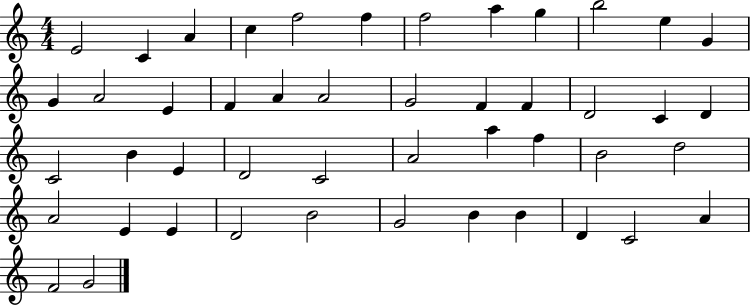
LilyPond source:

{
  \clef treble
  \numericTimeSignature
  \time 4/4
  \key c \major
  e'2 c'4 a'4 | c''4 f''2 f''4 | f''2 a''4 g''4 | b''2 e''4 g'4 | \break g'4 a'2 e'4 | f'4 a'4 a'2 | g'2 f'4 f'4 | d'2 c'4 d'4 | \break c'2 b'4 e'4 | d'2 c'2 | a'2 a''4 f''4 | b'2 d''2 | \break a'2 e'4 e'4 | d'2 b'2 | g'2 b'4 b'4 | d'4 c'2 a'4 | \break f'2 g'2 | \bar "|."
}